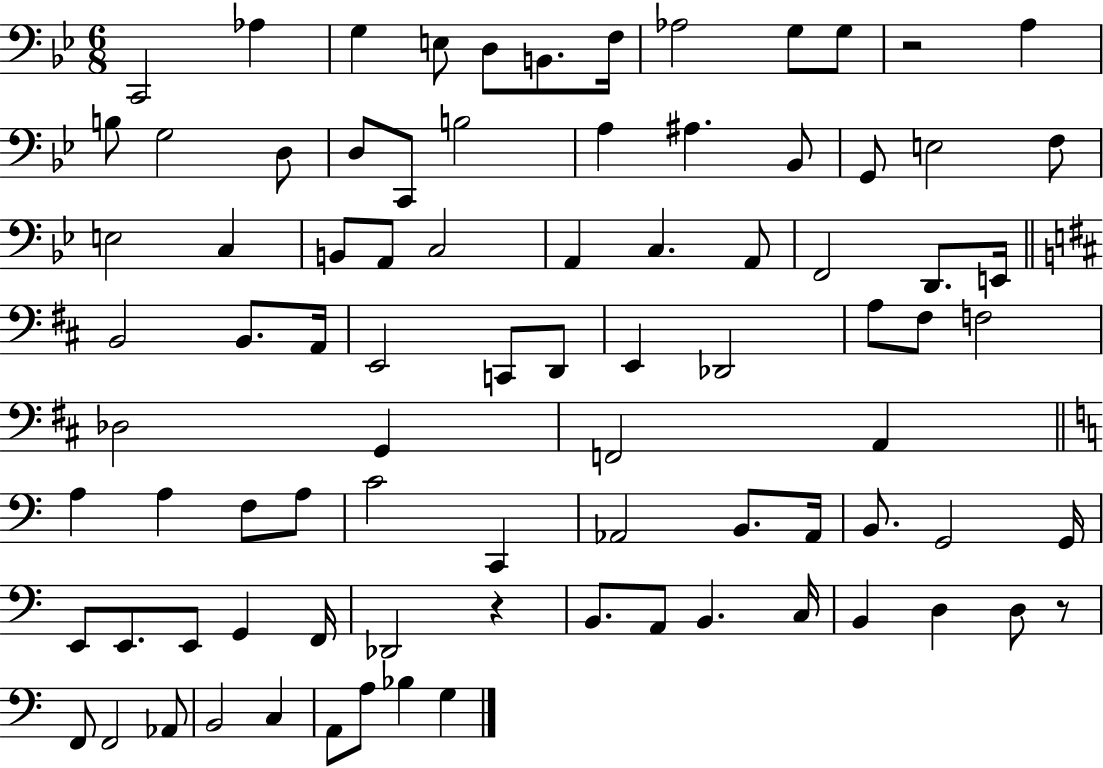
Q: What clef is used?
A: bass